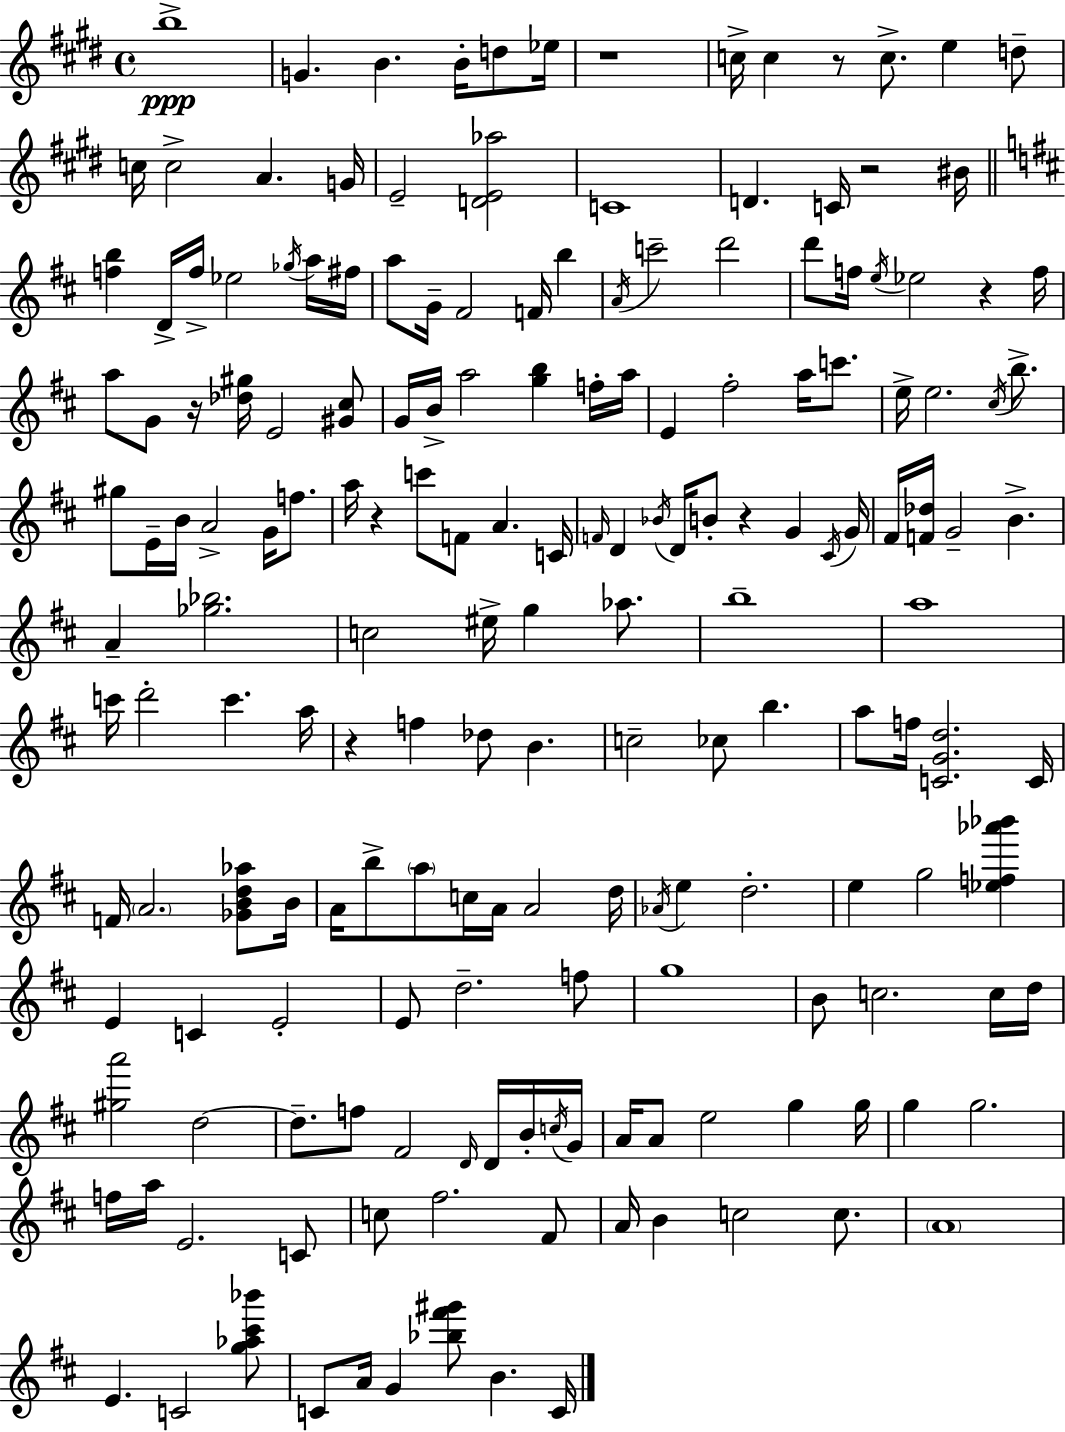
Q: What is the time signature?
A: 4/4